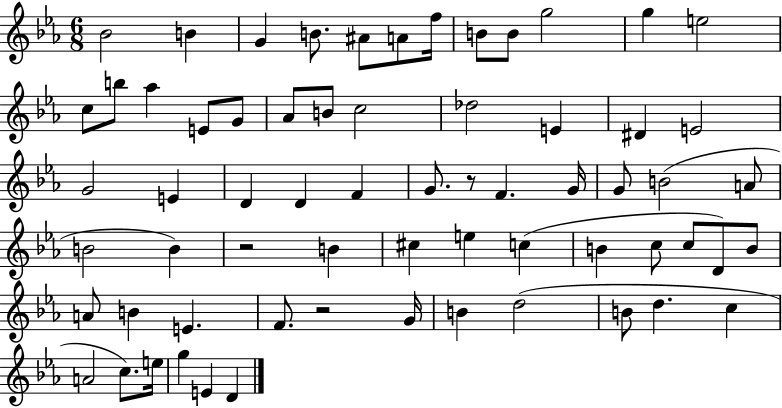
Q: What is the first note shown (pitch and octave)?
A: Bb4